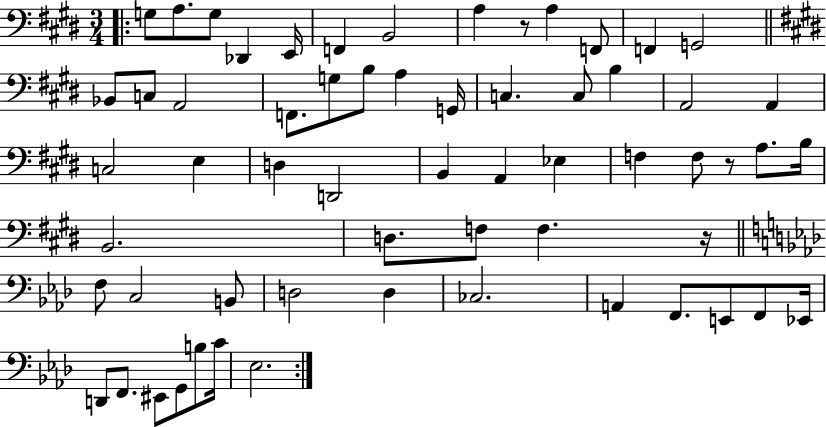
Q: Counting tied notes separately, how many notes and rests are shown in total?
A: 61